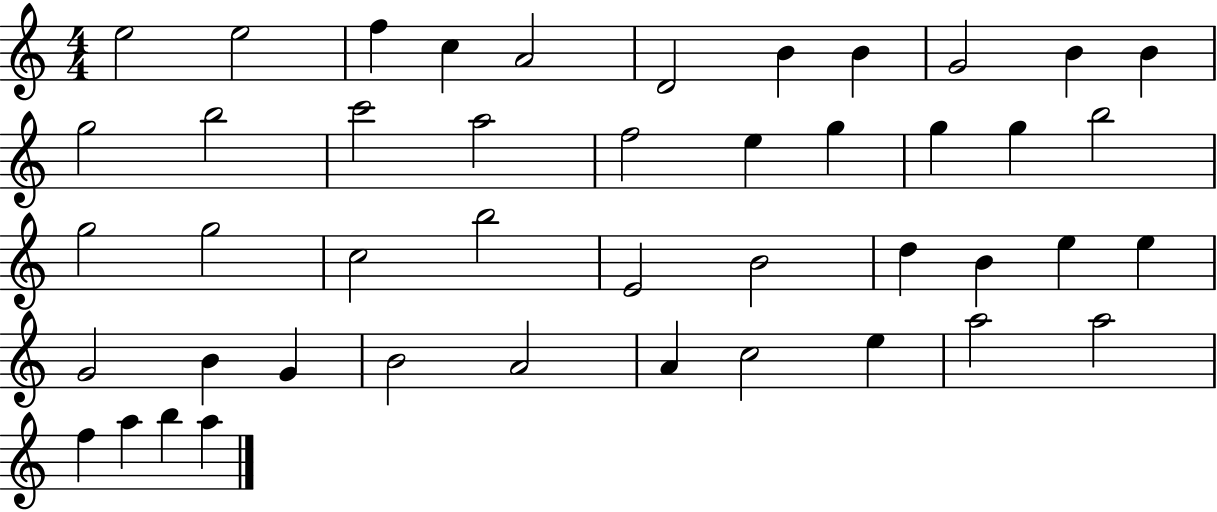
X:1
T:
M:4/4
L:1/8
K:C
e4 e4 | f2 c2 A4 | D4 B2 B2 | G4 B2 B2 |
g4 b4 | c'4 a4 | f4 e2 g2 | g2 g2 b4 |
g4 g4 | c4 b4 | E4 B4 | d2 B2 e2 e2 |
G4 B2 G2 | B4 A4 | A2 c4 e2 | a4 a4 |
f2 a2 b2 a2 |]